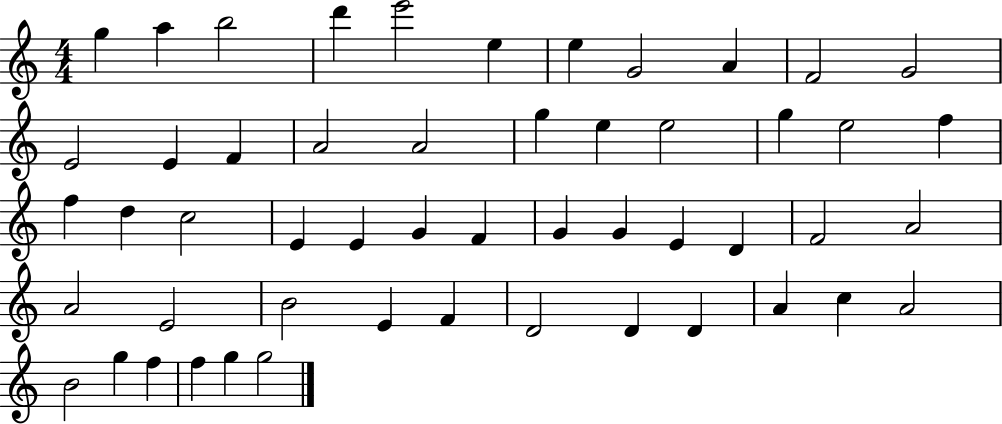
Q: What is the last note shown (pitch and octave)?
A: G5